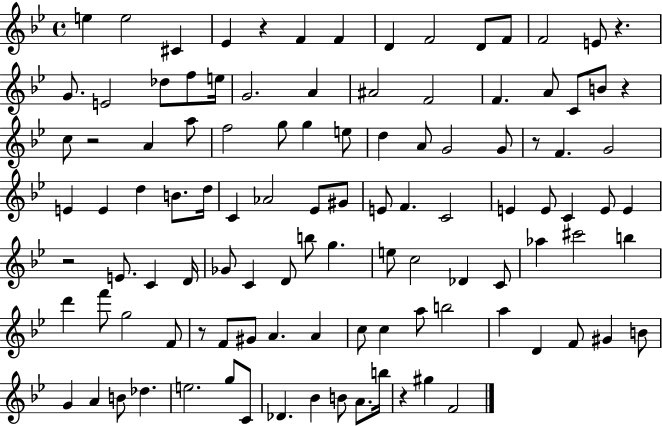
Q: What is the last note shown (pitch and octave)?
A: F4